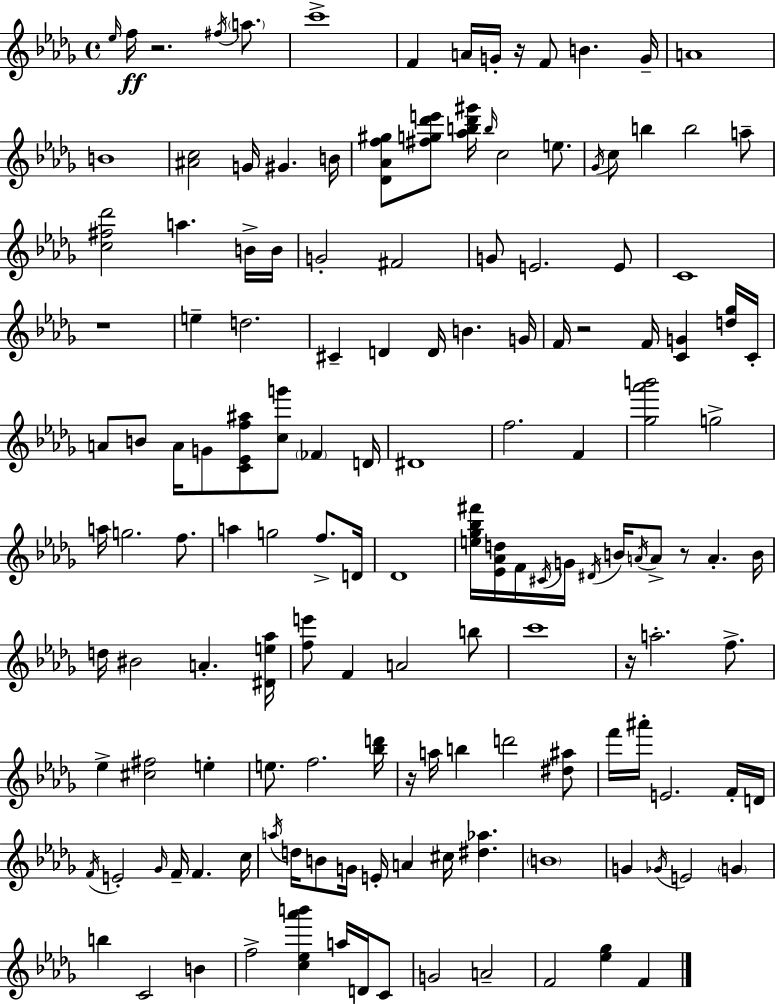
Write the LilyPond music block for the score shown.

{
  \clef treble
  \time 4/4
  \defaultTimeSignature
  \key bes \minor
  \grace { ees''16 }\ff f''16 r2. \acciaccatura { fis''16 } \parenthesize a''8. | c'''1-> | f'4 a'16 g'16-. r16 f'8 b'4. g'16-- | a'1 | \break b'1 | <ais' c''>2 g'16 gis'4. b'16 | <des' aes' f'' gis''>8 <fis'' g'' des''' e'''>8 <aes'' b'' des''' gis'''>16 \grace { b''16 } c''2 e''8. | \acciaccatura { ges'16 } c''8 b''4 b''2 a''8-- | \break <c'' fis'' des'''>2 a''4. b'16-> b'16 | g'2-. fis'2 | g'8 e'2. e'8 | c'1 | \break r1 | e''4-- d''2. | cis'4-- d'4 d'16 b'4. g'16 | f'16 r2 f'16 <c' g'>4 <d'' ges''>16 c'16-. | \break a'8 b'8 a'16 g'8 <c' ees' f'' ais''>8 <c'' g'''>8 \parenthesize fes'4 d'16 | dis'1 | f''2. f'4 | <ges'' aes''' b'''>2 g''2-> | \break a''16 g''2. f''8. | a''4 g''2 f''8.-> d'16 | des'1 | <e'' ges'' bes'' fis'''>16 <ees' aes' d''>16 f'16 \acciaccatura { cis'16 } g'16 \acciaccatura { dis'16 } b'16 \acciaccatura { a'16 } a'8-> r8 a'4.-. b'16 | \break d''16 bis'2 a'4.-. <dis' e'' aes''>16 | <f'' e'''>8 f'4 a'2 b''8 | c'''1 | r16 a''2.-. f''8.-> | \break ees''4-> <cis'' fis''>2 e''4-. | e''8. f''2. <bes'' d'''>16 | r16 a''16 b''4 d'''2 <dis'' ais''>8 | f'''16 ais'''16-. e'2. f'16-. d'16 | \break \acciaccatura { f'16 } e'2-. \grace { ges'16 } f'16-- f'4. c''16 | \acciaccatura { a''16 } d''16 b'8 g'16 e'16-. a'4 cis''16 <dis'' aes''>4. | \parenthesize b'1 | g'4 \acciaccatura { ges'16 } e'2 \parenthesize g'4 | \break b''4 c'2 b'4 | f''2-> <c'' ees'' aes''' b'''>4 a''16 d'16 c'8 | g'2 a'2-- | f'2 <ees'' ges''>4 f'4 | \break \bar "|."
}